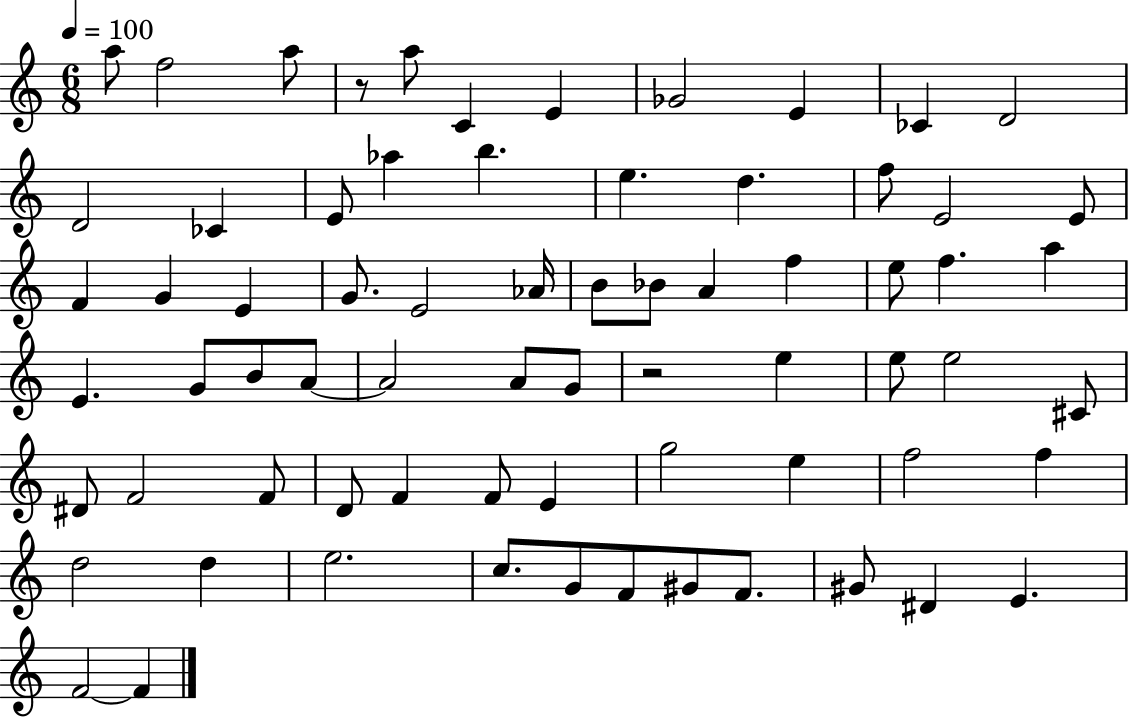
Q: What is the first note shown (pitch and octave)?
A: A5